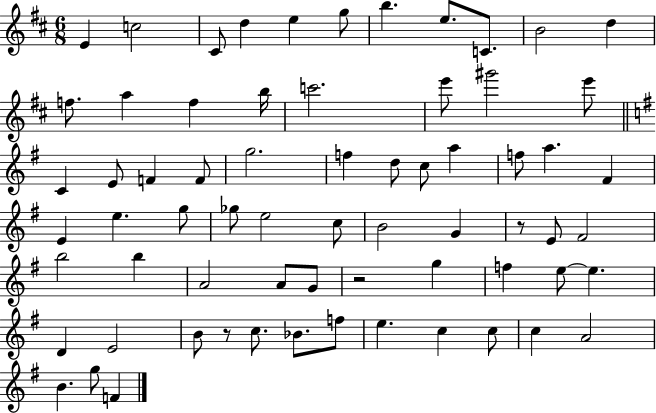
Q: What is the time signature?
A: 6/8